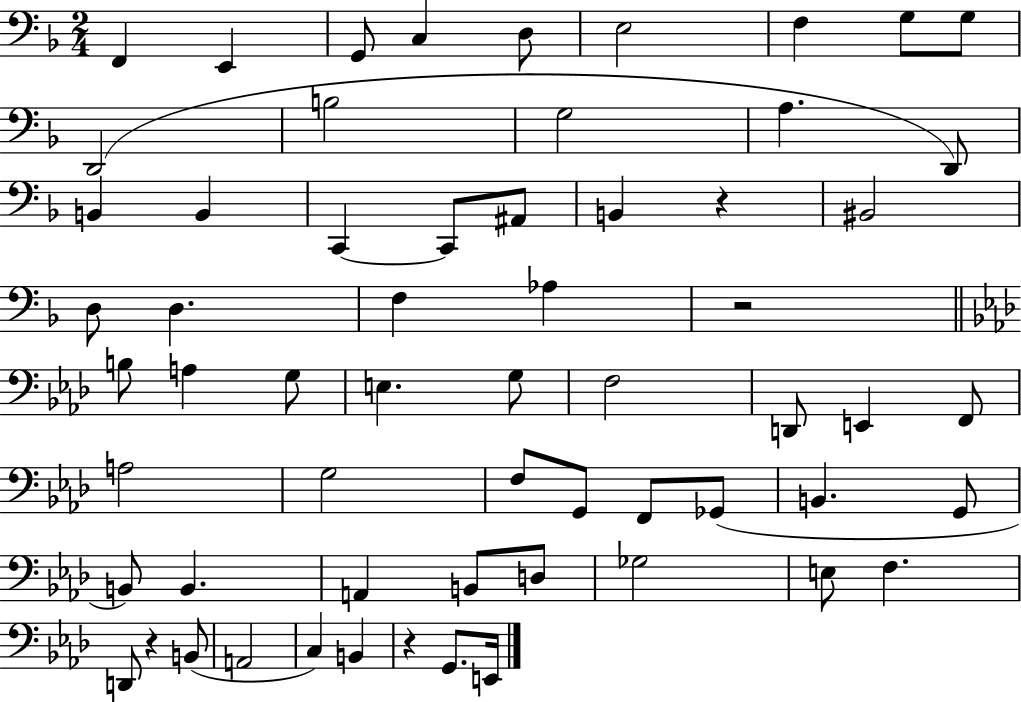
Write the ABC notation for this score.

X:1
T:
M:2/4
L:1/8
K:F clef=bass
F,,2 E,,2 | G,, C,2 D, | E,4 | F,2 G, G, |
(D,,4 | =B,4 | G,4 | A,3 D,,) |
=B,,2 =B,,2 | C,,2- C,, ^A,, | =B,,2 z2 | ^B,,4 |
D, D,3 | F,2 _A,2 | z4 ||
K:Ab clef=bass
=B, =A,2 G, | =E,3 G, | F,4 | =D,, =E,,2 F,, |
=A,4 | G,4 | F, G,, F,, (_G,, | =B,,3 G,, |
=B,,) =B,,3 | =A,,2 =B,, =D, | _G,4 | =E, F,3 |
=D,, z2 (=B,, | =A,,4 | C,2) =B,,2 | z2 G,,3/2 =E,,/2 |]